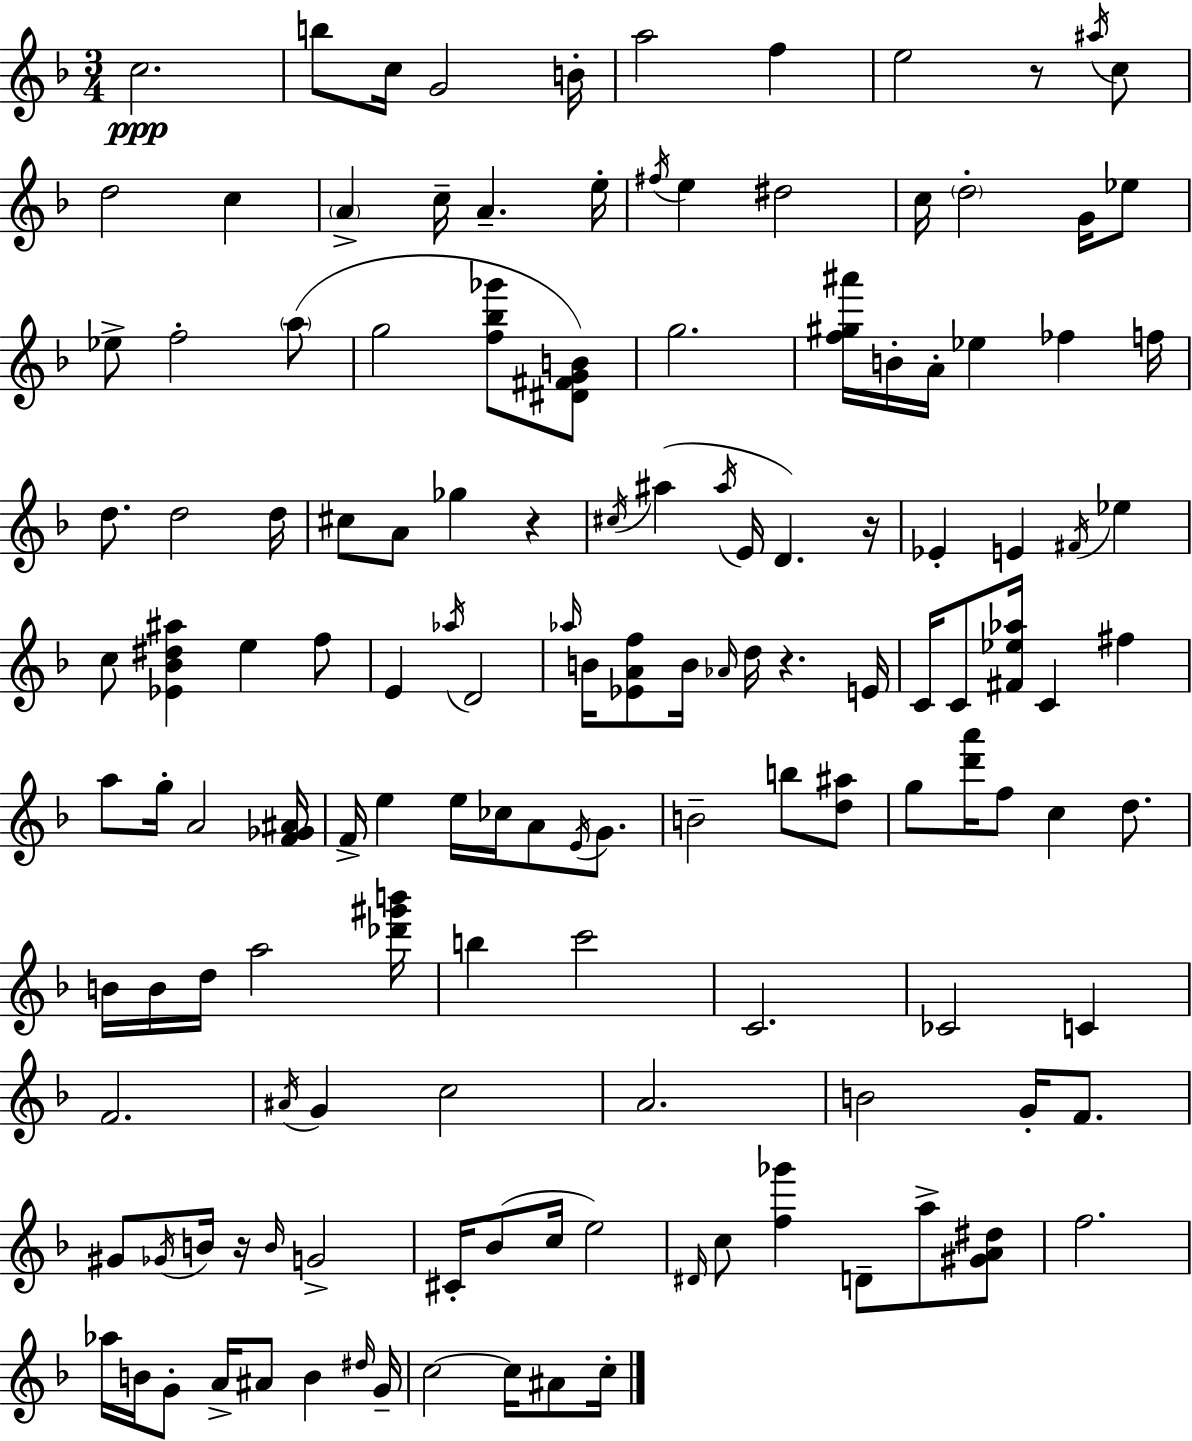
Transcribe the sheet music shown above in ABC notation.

X:1
T:
M:3/4
L:1/8
K:Dm
!ppp!c6 | =b c/2 G4 .=B/2 | a4 f2 | e4 z {/^a/2} c |
d4 c2 | !accent!A2 !tenuto!c/2 !tenuto!A3 .e/2 | {/^f/2} e2 ^d4 | c/2 .d4 G/2 _e |
!accent!_e .f4 (a | g4 [fb_g'] [^D^F=G=B]) | g6 | [f^g^a']/2 .=B/2 .=A/2 _e2 _f2 =f/2 |
d3/2 d4 d/2 | ^c A _g2 z2 | {/^c/2} (^a2 {/^a/2} E/2 D3) z/2 | ._E2 =E2 {/^F/2} _e2 |
c [_EB^d^a]2 =e2 f | E2 {/_a/2} D4 | {_a/2} =B/2 [_E=Af] =B/2 {_A/2} d/2 z3 =E/2 | C/2 C [^F_e_a]/2 C2 ^f2 |
a .g/2 A4 [F_G^A]/2 | !accent!F/2 e2 e/2 _c/2 A {/E/2} G3/2 | !tenuto!=B4 =b [d^a] | g [d'a']/2 f c2 d3/2 |
=B/2 =B/2 d/2 a4 [_d'^g'=b']/2 | =b2 c'4 | C6 | _C4 =C2 |
F6 | {/^A/2} G2 c4 | A6 | =B4 .G/2 F3/2 |
^G {/_G/2} =B/2 z/2 {=B/2} !accent!=G4 | .^C/2 (B =c/2 e4) | {^D/2} c [f_g']2 !tenuto!=D !accent!a [^GA^d] | f6 |
_a/2 =B/2 .G !accent!=A/2 ^A =B2 {^d/2} !tenuto!G/2 | c4- c/2 ^A .c/2 |]